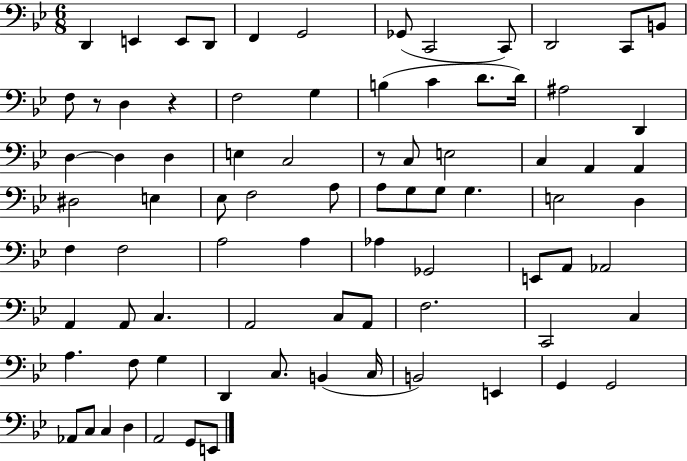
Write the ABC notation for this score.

X:1
T:
M:6/8
L:1/8
K:Bb clef=bass
D,,2 =E,,2 =E,, D,, | F,,2 G,,4 | (_G,, C,,4 C,,) | D,,4 C,, =B,, |
F, z D,2 z2 | F,4 G,2 | (=B,2 C2 D3/2 D/2) | ^A,4 D,,2 |
D,2- D,2 D,2 | =E,2 C,4 | z C, =E,4 | C,2 A,,2 A,,2 |
^D,4 =E,2 | E, F,4 A, | A, G, G, G,3 | =E,4 D,2 |
F,2 F,4 | A,4 A,2 | _A,2 _G,,4 | =E,, A,, _A,,4 |
A,,2 A,, C,3 | A,,4 C, A,, | F,6 | C,,4 C,2 |
A,3 F, G,2 | D,,2 C,3/2 (=B,,2 C,/2 | =B,,4) =E,,2 | G,,2 G,,4 |
_A,, C, C,2 D,2 | A,,4 G,, =E,, |]